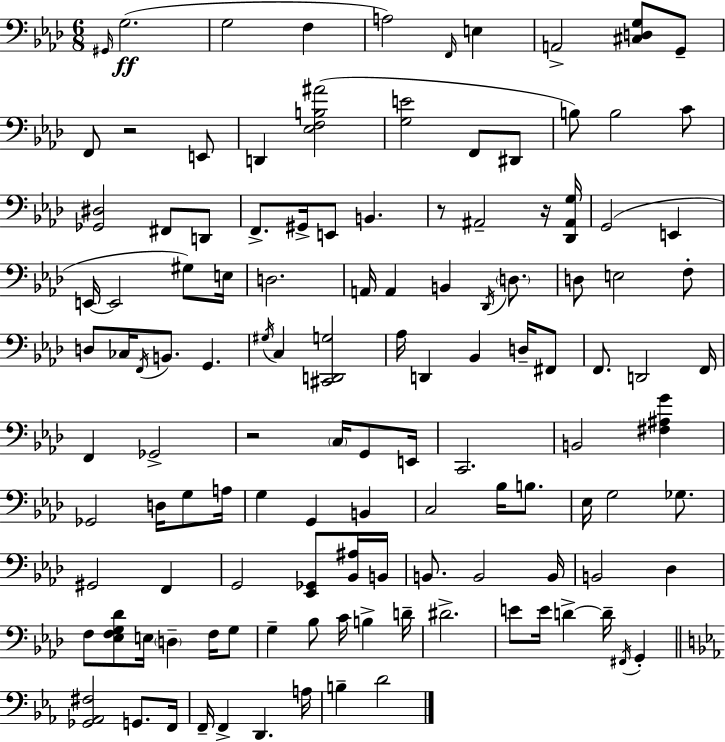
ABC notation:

X:1
T:
M:6/8
L:1/8
K:Fm clef=bass
{^G,,/2} (!ff!=G,6 | G,4 F,2 | =A,4) {F,,/2} =E,2 | !accent!=A,,4 [^C,=D,G,] !tenuto!G,, |
F,, z4 =E,, | =D,,2 ([E,F,=B,^A]4 | [G,=E]4 F,, ^D,, | =B,) =B,4 C |
[_G,,^D,]4 ^F,, =D,, | !accent!F,,3/2 !accent!^G,,/2 =E,, =B,,3 | z !tenuto!^A,,4 z/2 [D,,^A,,G,]/2 | (G,,4 =E,,2 |
=E,,/2- =E,,4 ^G,) =E,/2 | =D,6 | =A,,/2 =A,,2 =B,,2 {/D,,/2} =D,3/2 | =D, =E,4 .F, |
=D, _C,/2 {/F,,/2} =B,,3/2 G,,3 | {/^G,/2} C,2 [^C,,=D,,=G,]4 | A,/2 =D,,2 B,,2 !tenuto!=D,/2 ^F,, | F,,3/2 =D,,4 F,,/2 |
F,,2 !accent!_G,,4 | z4 C,/2 G,, =E,,/2 | C,,6 | =B,,4 [^F,^A,G]2 |
_G,,4 =D,/2 =G, =A,/2 | G,2 G,,2 =B,,2 | C,4 B,/2 =B,3/2 | E,/2 G,4 _G,3/2 |
^G,,4 F,,2 | G,,4 [E,,_G,,] [B,,^A,]/2 =B,,/2 | =B,,3/2 =B,,4 =B,,/2 | =B,,4 D,2 |
F, [E,F,G,D] =E,/2 !tenuto!=D,2 F,/2 G, | !tenuto!G,2 B, C/2 !accent!=B,2 !tenuto!=D/2 | !accent!^D6 | =E =E/2 !accent!=D2- !tenuto!=D/2 {/^F,,/2} .G,,2 ||
K:Cm clef=bass
[_G,,A,,^F,]4 =G,,3/2 =F,,/2 | !tenuto!F,,/2 !accent!F,,2 D,,3 =A,/2 | !tenuto!=B,2 D4 |]